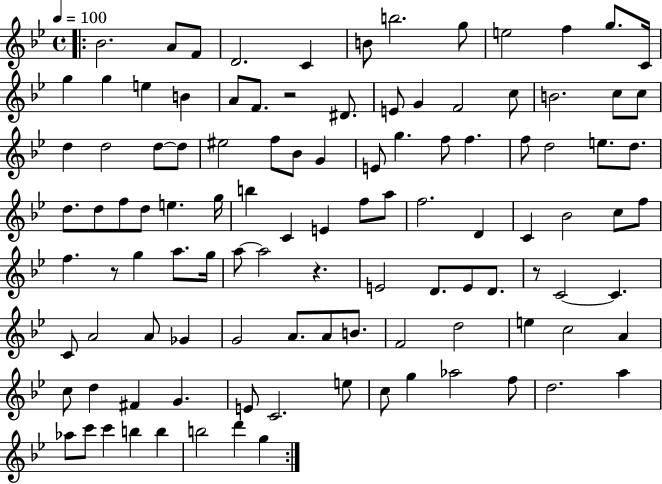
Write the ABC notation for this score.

X:1
T:
M:C
L:1/8
Q:1/4=100
K:Bb
|: B6 A F | D6 C2 | =B =b6 g | =e4 f2 g3/2 C/2 |
g2 g2 =e2 =B2 | A F3/2 z4 ^D3/2 | =E G2 F4 c | =B6 c c |
d2 d4 d- d | ^e4 f B G2 | =E g3 f f3 | f d4 =e3/2 d3/2 |
d3/2 d f d =e3 g/2 | =b2 C2 =E2 f a | f6 D2 | C2 B4 c f |
f3 z g2 a3/2 g/2 | a- a4 z3 | =E4 D3/2 =E D3/2 | z C4- C3 |
C A4 A _G2 | G4 A3/2 A =B3/2 | F4 d4 | =e2 c4 A2 |
c d2 ^F2 G3 | =E C6 =e | c g2 _a4 f | d6 a2 |
_a c' c'2 =b2 =b2 | =b4 d'2 g2 :|